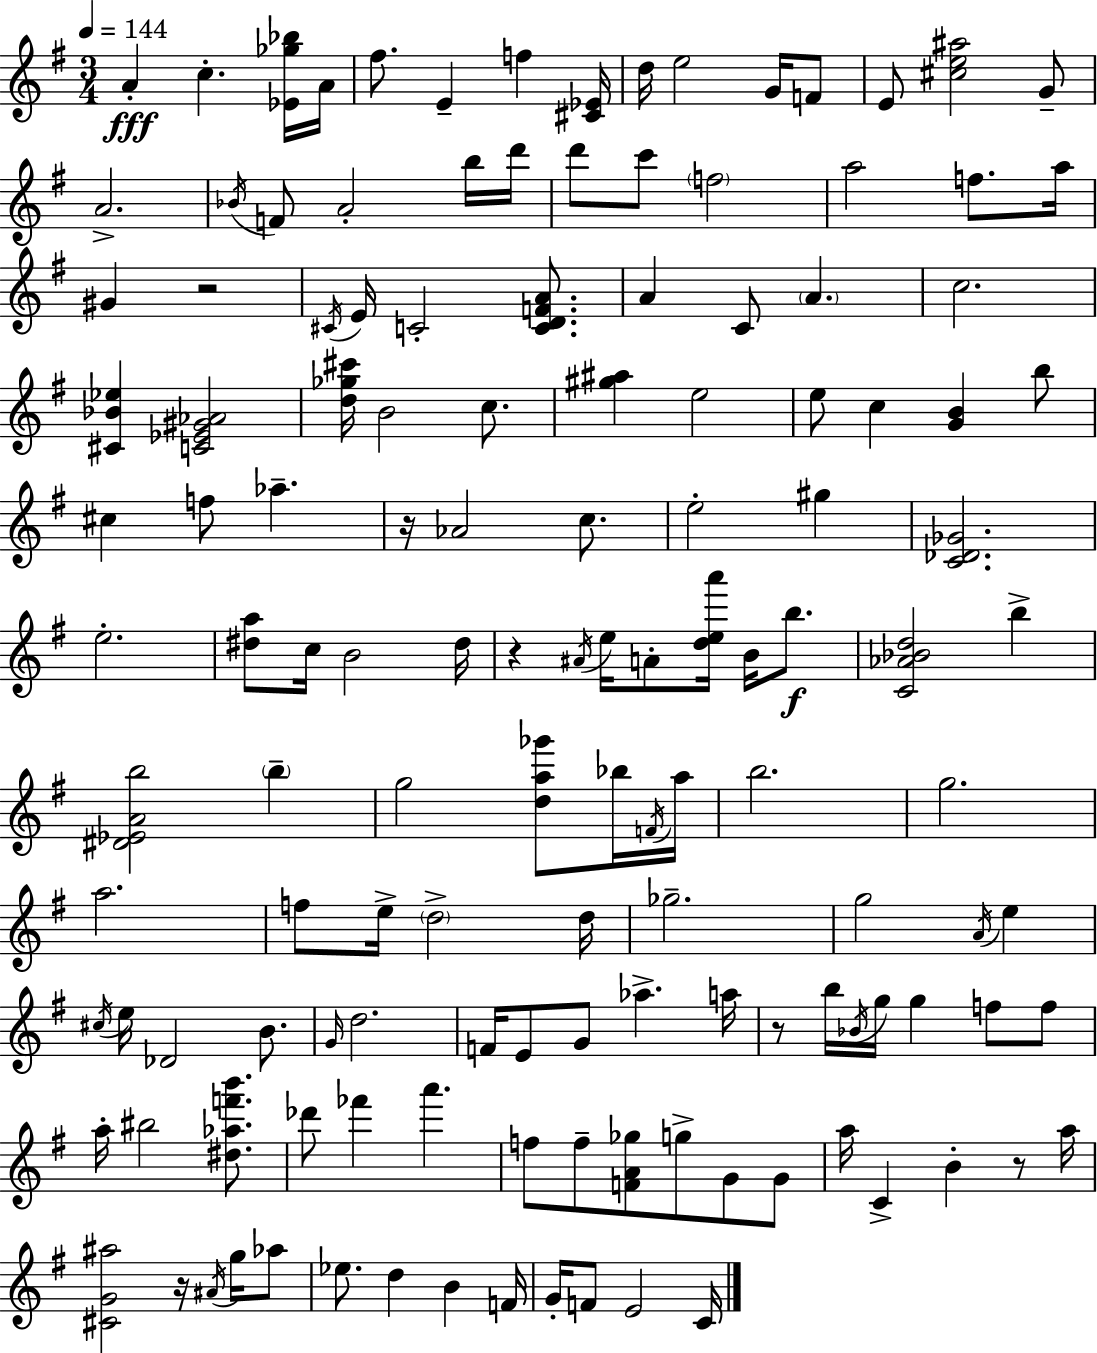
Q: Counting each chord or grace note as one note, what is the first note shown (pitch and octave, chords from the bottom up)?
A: A4